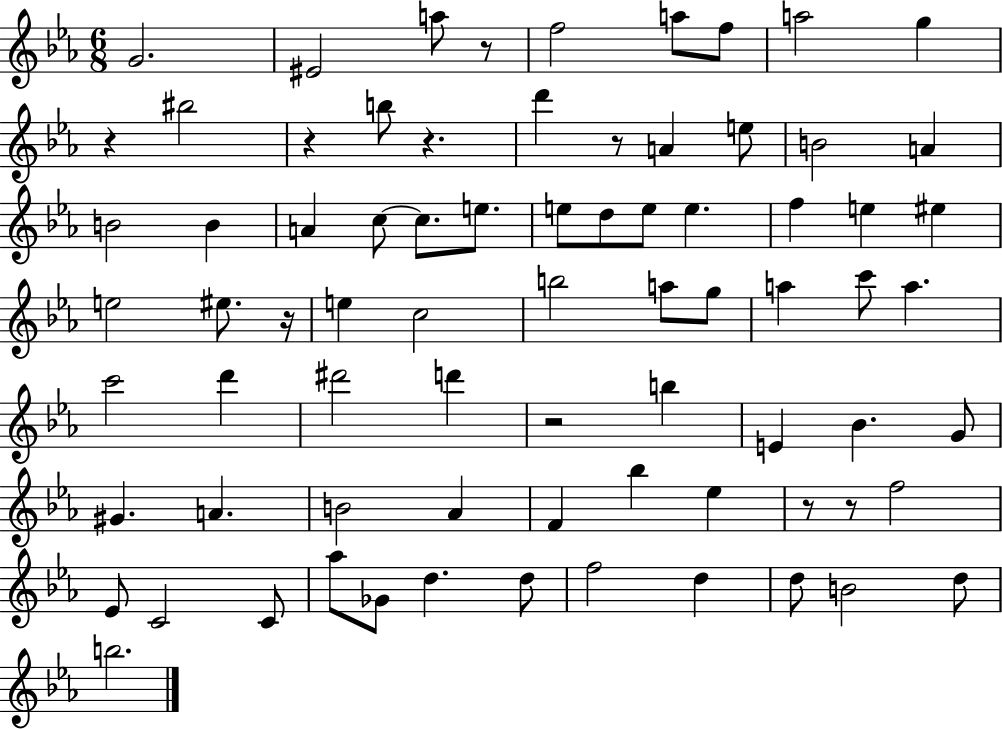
G4/h. E#4/h A5/e R/e F5/h A5/e F5/e A5/h G5/q R/q B#5/h R/q B5/e R/q. D6/q R/e A4/q E5/e B4/h A4/q B4/h B4/q A4/q C5/e C5/e. E5/e. E5/e D5/e E5/e E5/q. F5/q E5/q E#5/q E5/h E#5/e. R/s E5/q C5/h B5/h A5/e G5/e A5/q C6/e A5/q. C6/h D6/q D#6/h D6/q R/h B5/q E4/q Bb4/q. G4/e G#4/q. A4/q. B4/h Ab4/q F4/q Bb5/q Eb5/q R/e R/e F5/h Eb4/e C4/h C4/e Ab5/e Gb4/e D5/q. D5/e F5/h D5/q D5/e B4/h D5/e B5/h.